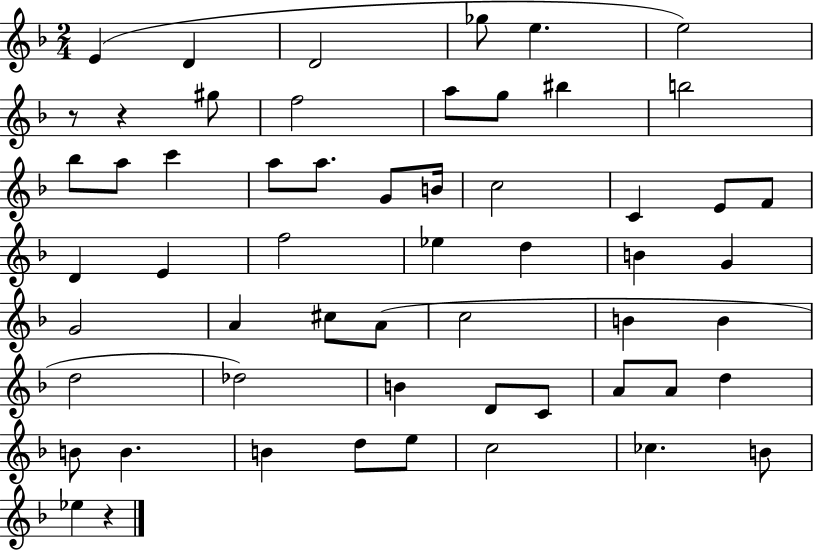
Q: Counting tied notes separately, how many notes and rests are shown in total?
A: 57